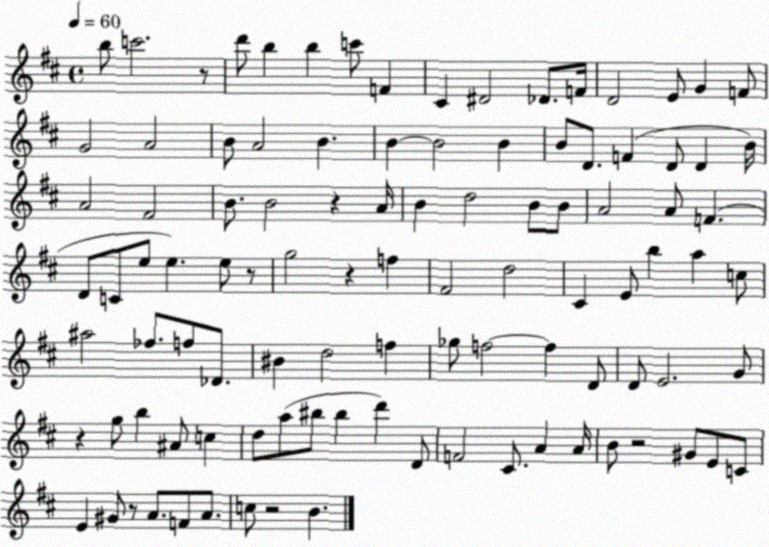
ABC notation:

X:1
T:
M:C
L:1/8
Q:1/4=60
K:D
b =c'6 z | d' b2 b2 =c' =F2 | C2 ^D4 _D3/2 =F/2 | D4 E G2 =F |
G4 A4 | B A4 B3 | B2- B4 B2 | B D3/2 (=F2 D D2 B/2) |
A4 F4 | B3/2 B4 z2 A/2 | B2 d4 B B | A4 A (=F3 |
D =C e e3) e z | g4 z2 =f2 | F4 d4 | C2 E b2 a2 =c |
^a4 _f3/2 =f _D3/2 | ^B2 d4 =f2 | _g =f4- =f2 D | D E6 G |
z2 g b2 ^A =c2 | d (a ^b ^b2 d'2) D | =F4 C3/2 A2 A/2 | B z4 ^G E =C |
E2 ^G z A3/2 =F A3/2 | =c z4 B3 |]